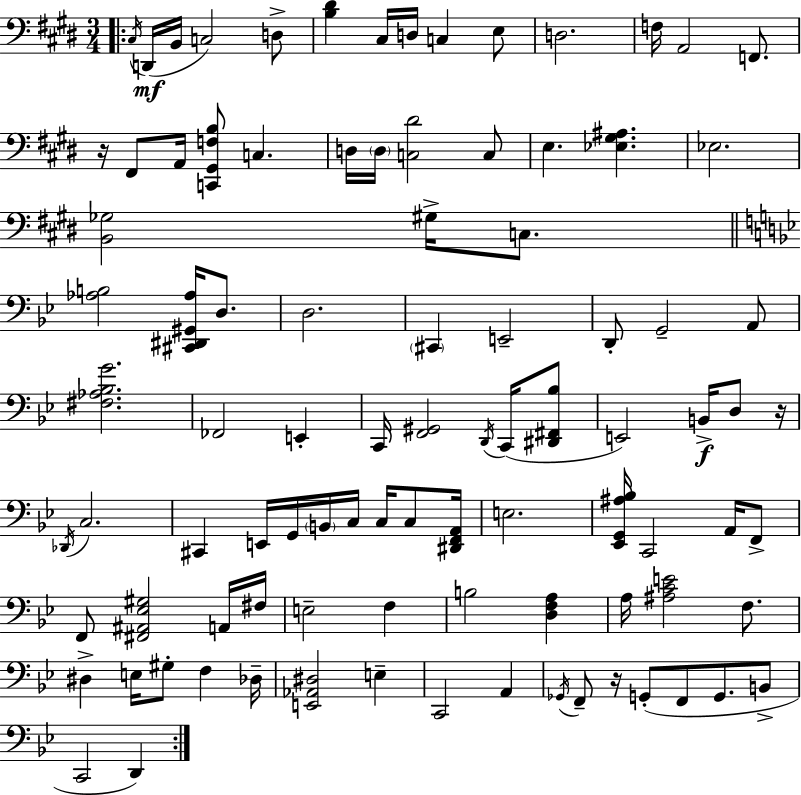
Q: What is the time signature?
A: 3/4